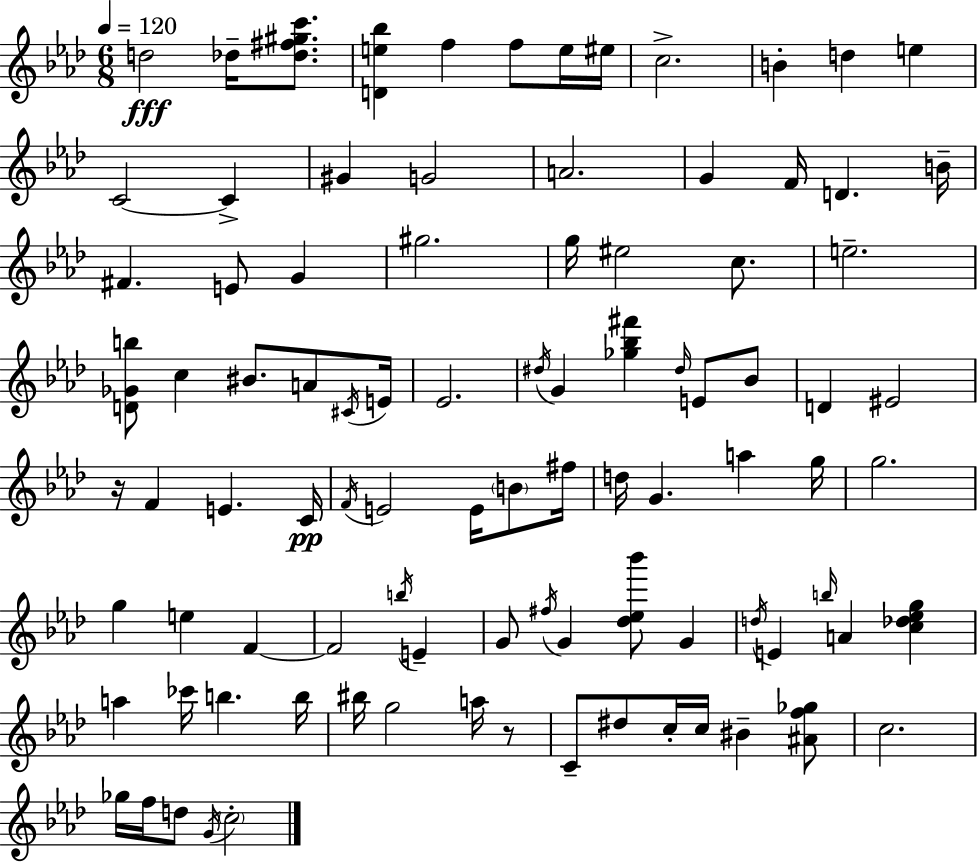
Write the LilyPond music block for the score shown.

{
  \clef treble
  \numericTimeSignature
  \time 6/8
  \key f \minor
  \tempo 4 = 120
  d''2\fff des''16-- <des'' fis'' gis'' c'''>8. | <d' e'' bes''>4 f''4 f''8 e''16 eis''16 | c''2.-> | b'4-. d''4 e''4 | \break c'2~ c'4-> | gis'4 g'2 | a'2. | g'4 f'16 d'4. b'16-- | \break fis'4. e'8 g'4 | gis''2. | g''16 eis''2 c''8. | e''2.-- | \break <d' ges' b''>8 c''4 bis'8. a'8 \acciaccatura { cis'16 } e'16 | ees'2. | \acciaccatura { dis''16 } g'4 <ges'' bes'' fis'''>4 \grace { dis''16 } e'8 bes'8 | d'4 eis'2 | \break r16 f'4 e'4. c'16\pp | \acciaccatura { f'16 } e'2 e'16 \parenthesize b'8 fis''16 | d''16 g'4. a''4 g''16 | g''2. | \break g''4 e''4 f'4~ | f'2 \acciaccatura { b''16 } e'4-- | g'8 \acciaccatura { fis''16 } g'4 <des'' ees'' bes'''>8 g'4 | \acciaccatura { d''16 } e'4 \grace { b''16 } a'4 <c'' des'' ees'' g''>4 | \break a''4 ces'''16 b''4. b''16 | bis''16 g''2 a''16 r8 | c'8-- dis''8 c''16-. c''16 bis'4-- <ais' f'' ges''>8 | c''2. | \break ges''16 f''16 d''8 \acciaccatura { g'16 } \parenthesize c''2-. | \bar "|."
}